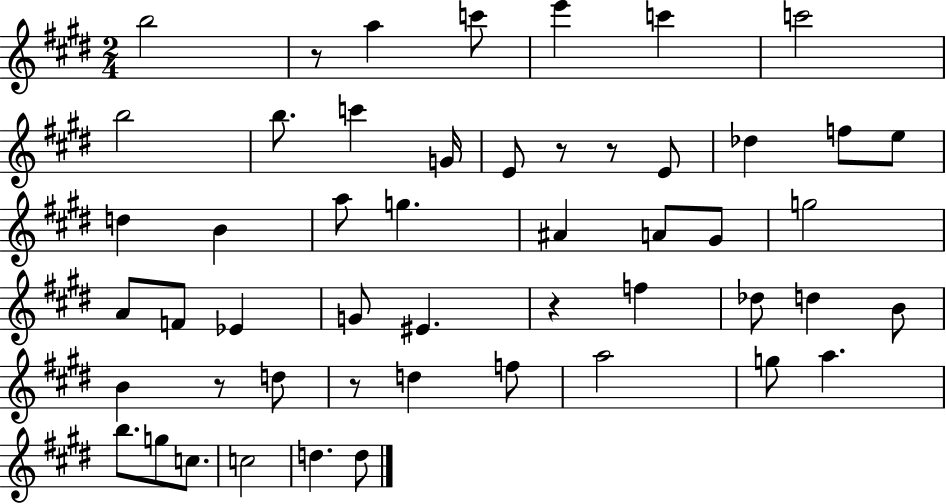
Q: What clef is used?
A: treble